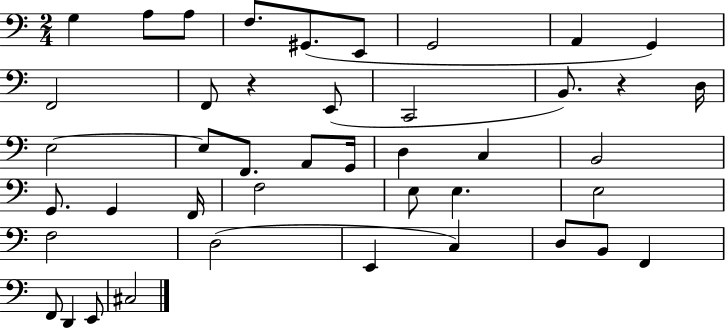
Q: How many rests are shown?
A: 2